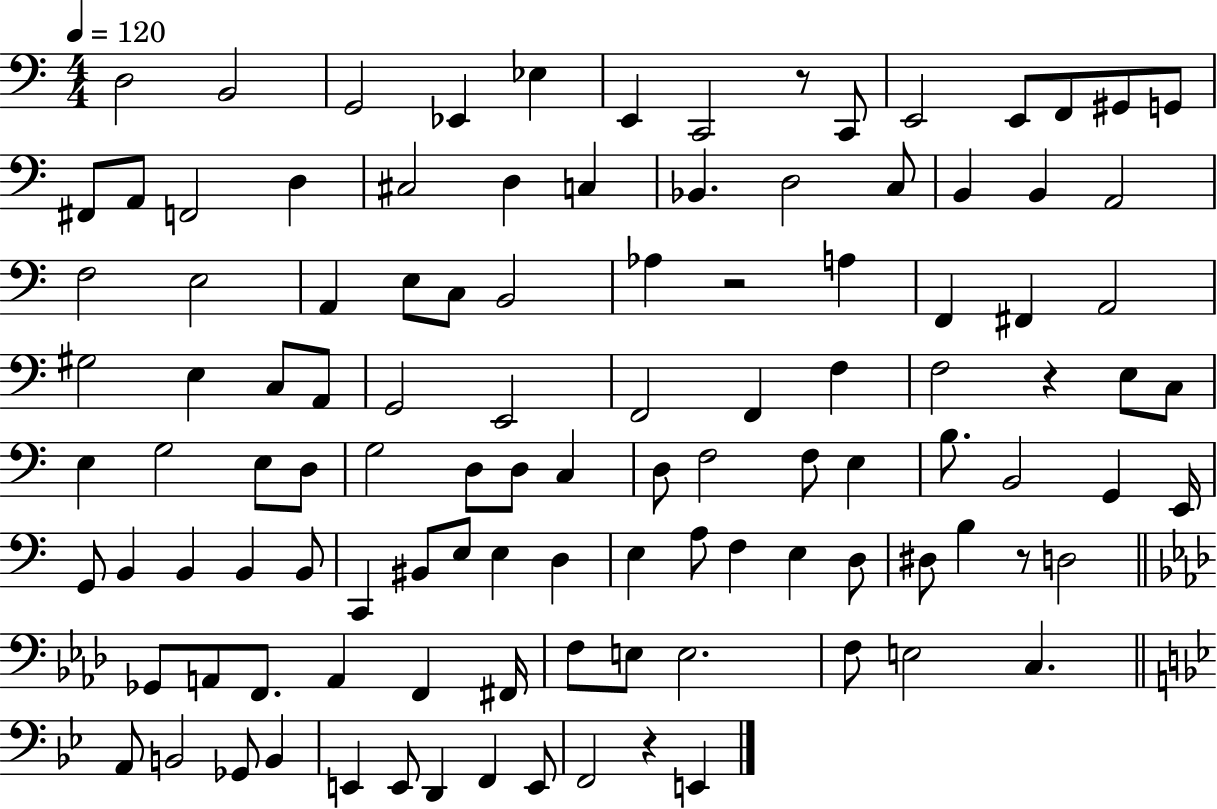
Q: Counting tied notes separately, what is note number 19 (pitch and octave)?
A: D3